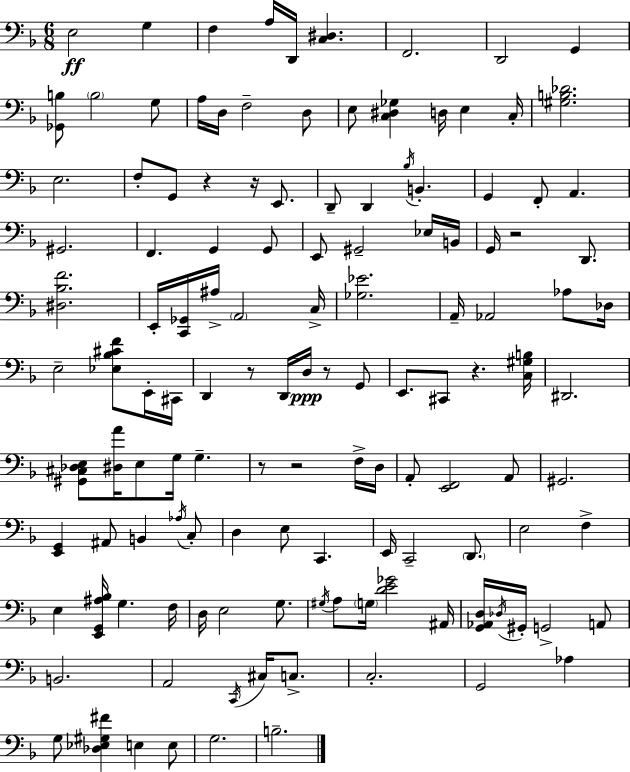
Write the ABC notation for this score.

X:1
T:
M:6/8
L:1/8
K:F clef=bass
!ff!E,4 G,2 | F,2 A,/2 D,,/2 [C,^D,]3 | F,,6 | D,,4 G,,2 |
[_G,,=B,] =B,4 =G, | A,/2 D,/2 !tenuto!F,4 D, | E, [C,^D,_G,]2 =D,/2 E,2 .C,/2 | [^G,=B,_D]6 |
E,6 | .F, G,, z2 z/2 E,,3/2 | !tenuto!D,, D,,2 {/B,/2} .=B,,3 | G,,2 .F,, A,,3 |
^G,,6 | F,,3 G,,2 G,, | E,, !tenuto!^G,,4 _E,/2 =B,,/2 | G,,/2 z4 D,,3/2 |
[^D,B,F]6 | .E,,/2 [C,,_G,,]/2 !accent!^A,/2 =A,,4 !accent!C,/2 | [_G,_E]6 | !tenuto!A,,/2 _A,,4 _A, _D,/2 |
!tenuto!E,4 [_E,B,^CF] .=E,,/2 ^C,,/2 | D,,2 z D,,/2 !ppp!D,/2 z G,, | E,,3/2 ^C,, z3 [=C,^G,=B,]/2 | ^D,,6 |
[^G,,^C,_D,E,] [^D,A]/2 E, =G,/2 !tenuto!=G,3 | z z4 !accent!F,/2 D,/2 | .A,, [E,,F,,]4 A,, | ^G,,6 |
[E,,G,,]2 ^A,, =B,,2 {/_A,/2} .C, | D,2 E, C,,3 | E,,/2 !tenuto!C,,4 D,,3/2 | E,4 !accent!F,2 |
E,2 [E,,G,,^A,B,]/2 G,3 F,/2 | D,/2 E,4 G,3/2 | {/^G,/2} A, =G,/2 [DE_G]4 ^A,,/2 | [G,,_A,,D,]/2 {/_D,/2} .^G,,/2 !accent!=G,,4 =A,, |
=B,,6 | A,,4 {/C,,/2} ^C,/2 !accent!=C,3/2 | .C,6 | G,,4 _A,2 |
G, [_D,_E,^G,^F]2 =E,2 =E, | G,6 | !tenuto!=B,6 |]